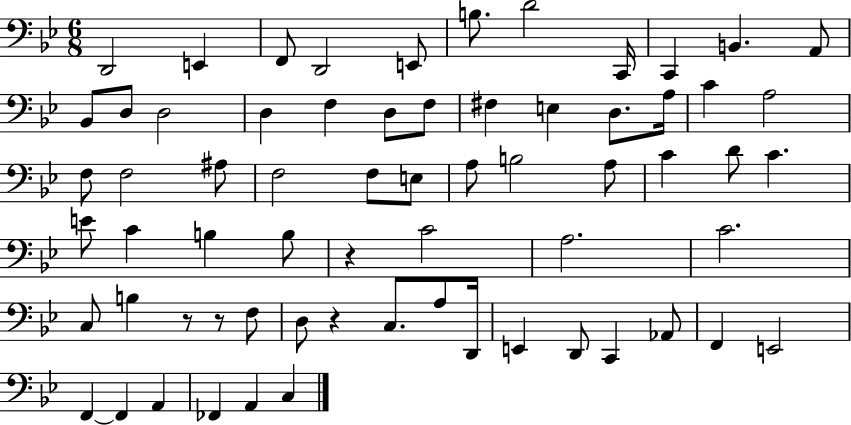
{
  \clef bass
  \numericTimeSignature
  \time 6/8
  \key bes \major
  d,2 e,4 | f,8 d,2 e,8 | b8. d'2 c,16 | c,4 b,4. a,8 | \break bes,8 d8 d2 | d4 f4 d8 f8 | fis4 e4 d8. a16 | c'4 a2 | \break f8 f2 ais8 | f2 f8 e8 | a8 b2 a8 | c'4 d'8 c'4. | \break e'8 c'4 b4 b8 | r4 c'2 | a2. | c'2. | \break c8 b4 r8 r8 f8 | d8 r4 c8. a8 d,16 | e,4 d,8 c,4 aes,8 | f,4 e,2 | \break f,4~ f,4 a,4 | fes,4 a,4 c4 | \bar "|."
}